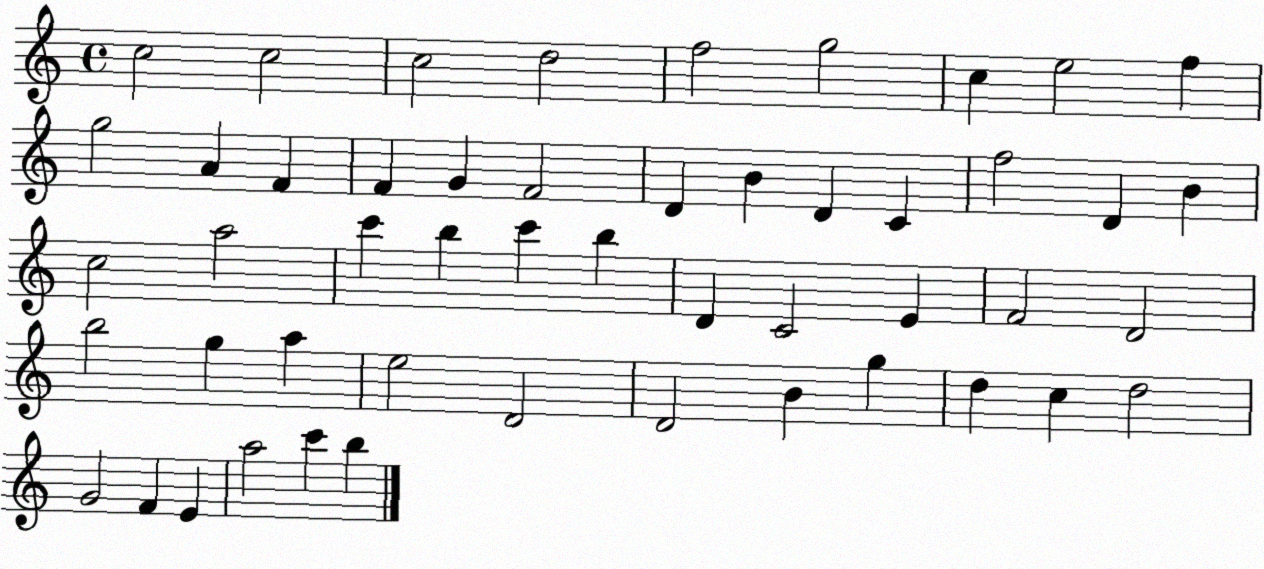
X:1
T:
M:C
L:1/8
K:C
c4 c4 | c4 d4 | f4 g4 | c2 e4 f2 |
g4 A2 F2 | F2 G2 F4 | D2 B2 D2 C2 | f4 D2 B2 |
c4 a4 | c'2 b2 c'2 b2 | D2 C4 E2 | F4 D4 |
b4 g2 a2 | e4 D4 | D4 B2 g2 | d2 c2 d4 |
G4 F2 E2 | a4 c'2 b2 |]